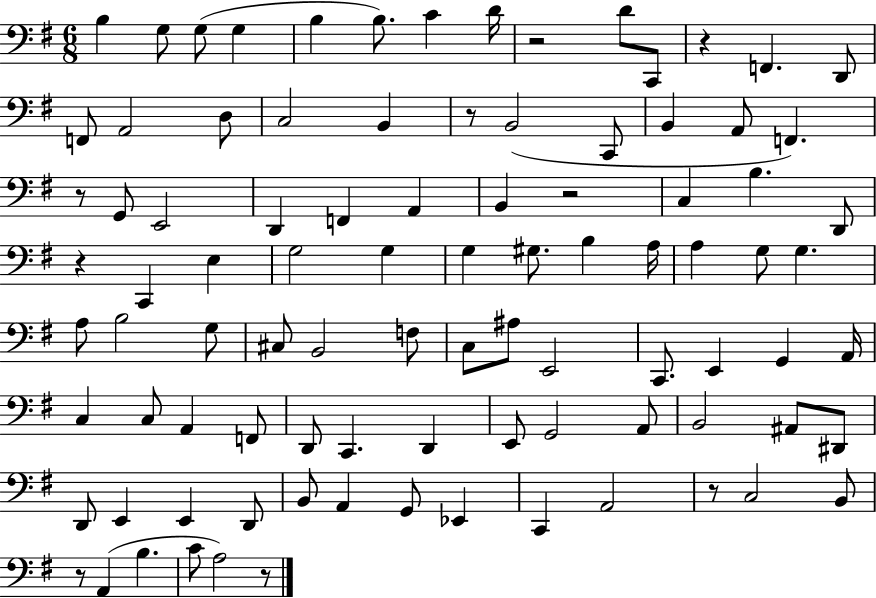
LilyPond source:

{
  \clef bass
  \numericTimeSignature
  \time 6/8
  \key g \major
  b4 g8 g8( g4 | b4 b8.) c'4 d'16 | r2 d'8 c,8 | r4 f,4. d,8 | \break f,8 a,2 d8 | c2 b,4 | r8 b,2( c,8 | b,4 a,8 f,4.) | \break r8 g,8 e,2 | d,4 f,4 a,4 | b,4 r2 | c4 b4. d,8 | \break r4 c,4 e4 | g2 g4 | g4 gis8. b4 a16 | a4 g8 g4. | \break a8 b2 g8 | cis8 b,2 f8 | c8 ais8 e,2 | c,8. e,4 g,4 a,16 | \break c4 c8 a,4 f,8 | d,8 c,4. d,4 | e,8 g,2 a,8 | b,2 ais,8 dis,8 | \break d,8 e,4 e,4 d,8 | b,8 a,4 g,8 ees,4 | c,4 a,2 | r8 c2 b,8 | \break r8 a,4( b4. | c'8 a2) r8 | \bar "|."
}